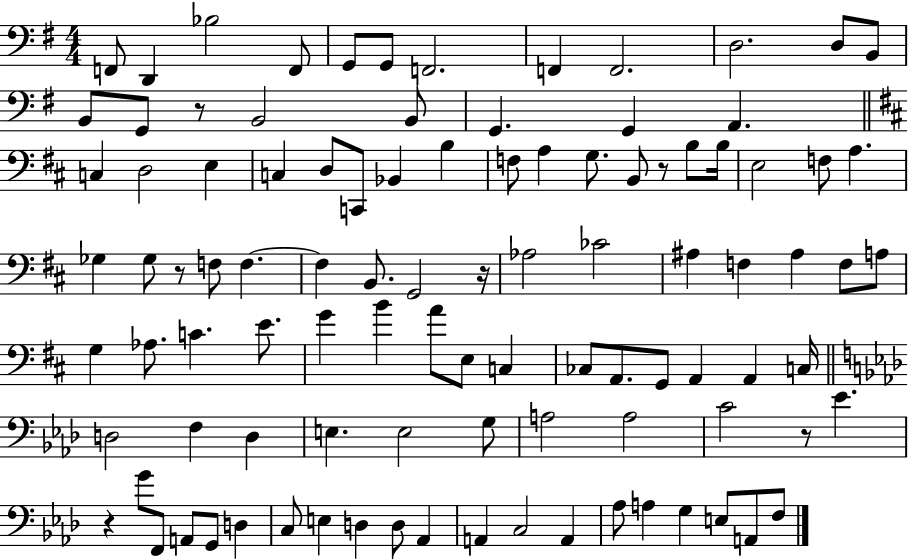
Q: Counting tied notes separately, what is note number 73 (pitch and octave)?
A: A3